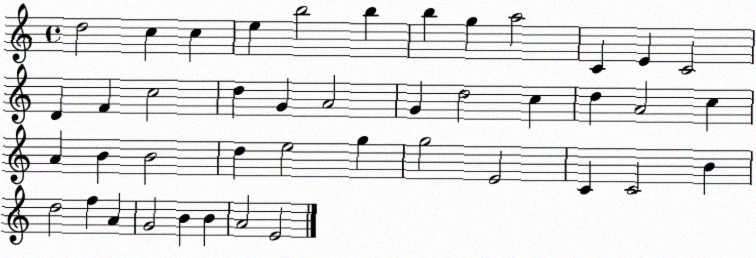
X:1
T:
M:C
L:1/8
K:C
d4 c2 c2 | e2 b4 b2 | b2 g2 a4 | C2 E2 C4 |
D2 F2 c4 | d2 G2 A4 | G2 d4 c2 | d2 A4 c2 |
A2 B2 B4 | d2 e4 g2 | g4 E4 | C2 C4 B2 |
d4 f2 A2 | G4 B2 B2 | A4 E4 |]